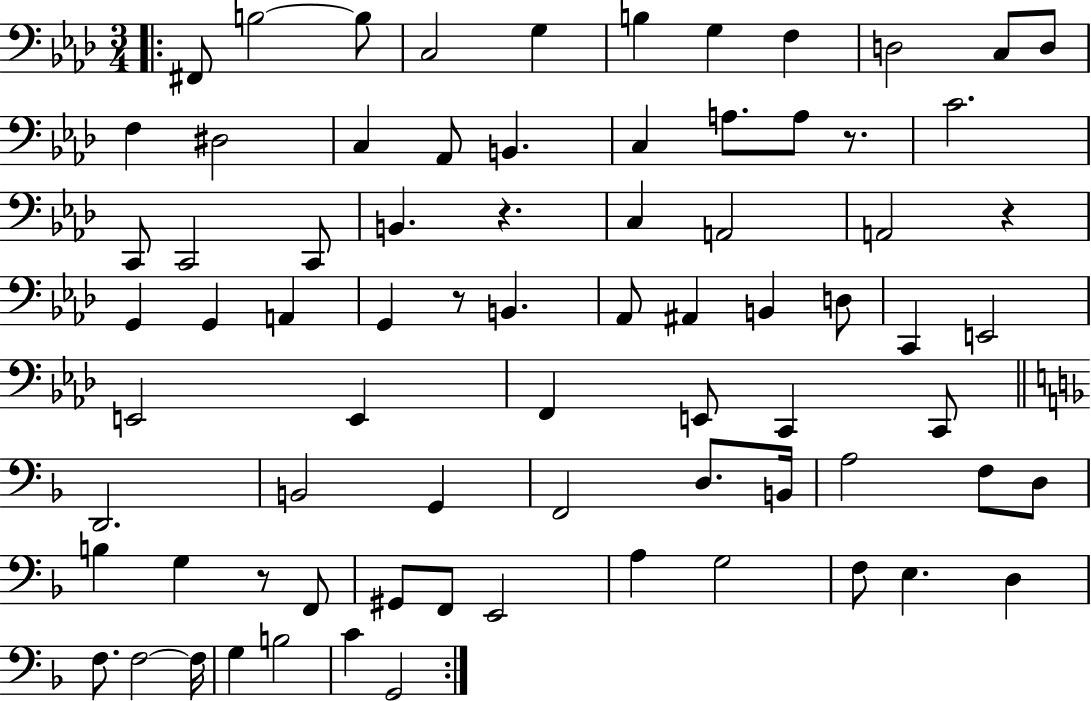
X:1
T:
M:3/4
L:1/8
K:Ab clef=bass
|: ^F,, =B,4- =B, | C,4 G,2 | =B,2 G,2 F,2 | =D,4 C, =D, |
F,2 ^D,4 | C,2 A,, =B,,3 | C,2 =A,3/2 =A, z3/2 | C6 |
C,, C,,4 C,, | =B,,3 z3 | C,2 =A,,4 | =A,,4 z2 |
G,,2 G,,2 =A,,2 | G,,2 z =B,,3 | A,, ^A,,2 =B,,2 =D, | C,,2 =E,,4 |
=E,,4 =E,,2 | F,,2 =E,, C,,2 C,, ||
K:F clef=bass
D,,6 | =B,,4 G,,2 | F,,4 D,3/2 =B,,/2 | A,4 F, D, |
=B,2 G,2 z F,, | ^G,, F,, E,,4 | A,2 G,4 | F, E,3 D,2 |
F,3/2 F,4- F,/2 | G,2 =B,4 | C2 G,,4 :|